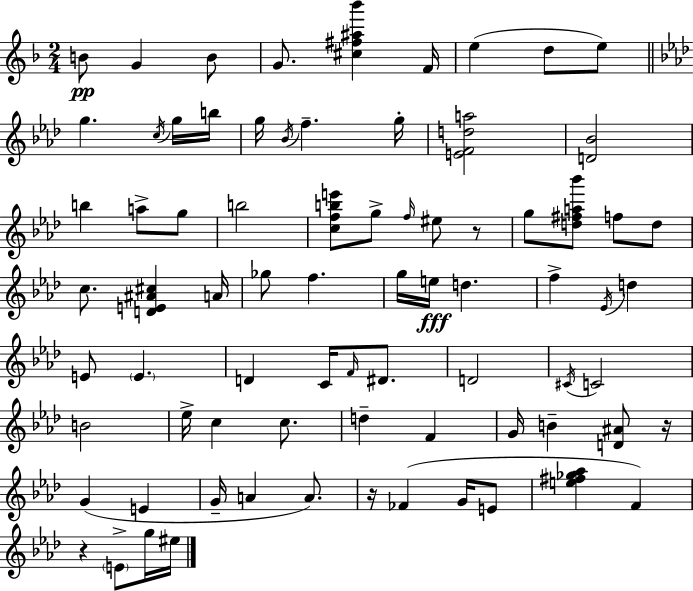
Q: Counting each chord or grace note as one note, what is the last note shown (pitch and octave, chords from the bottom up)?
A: E#5